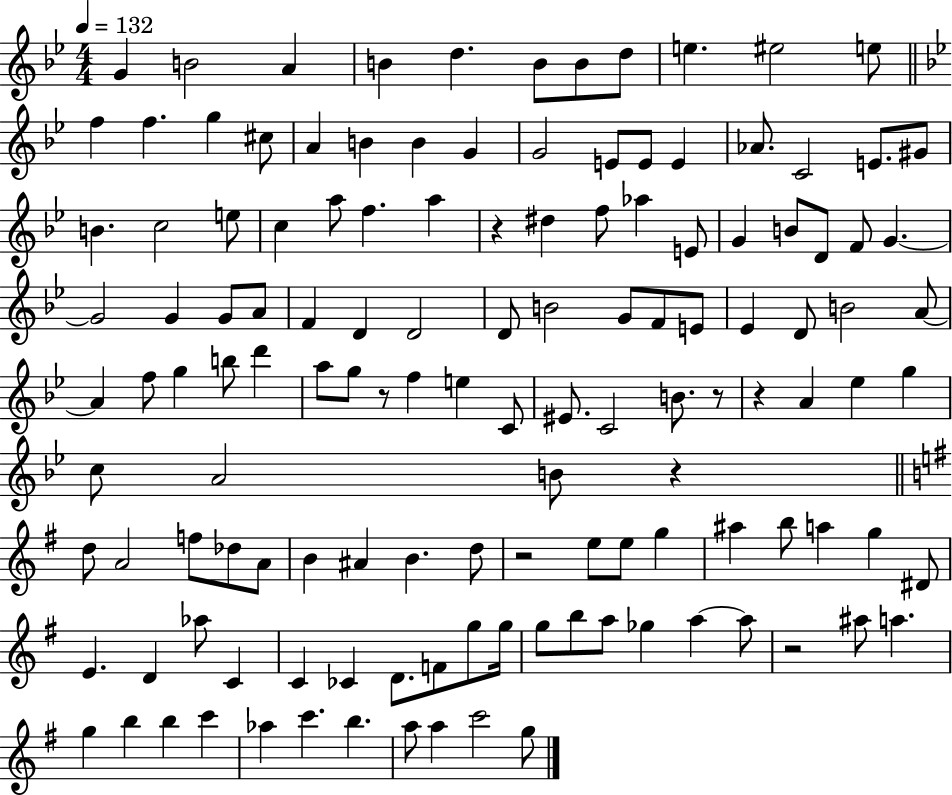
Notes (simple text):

G4/q B4/h A4/q B4/q D5/q. B4/e B4/e D5/e E5/q. E#5/h E5/e F5/q F5/q. G5/q C#5/e A4/q B4/q B4/q G4/q G4/h E4/e E4/e E4/q Ab4/e. C4/h E4/e. G#4/e B4/q. C5/h E5/e C5/q A5/e F5/q. A5/q R/q D#5/q F5/e Ab5/q E4/e G4/q B4/e D4/e F4/e G4/q. G4/h G4/q G4/e A4/e F4/q D4/q D4/h D4/e B4/h G4/e F4/e E4/e Eb4/q D4/e B4/h A4/e A4/q F5/e G5/q B5/e D6/q A5/e G5/e R/e F5/q E5/q C4/e E#4/e. C4/h B4/e. R/e R/q A4/q Eb5/q G5/q C5/e A4/h B4/e R/q D5/e A4/h F5/e Db5/e A4/e B4/q A#4/q B4/q. D5/e R/h E5/e E5/e G5/q A#5/q B5/e A5/q G5/q D#4/e E4/q. D4/q Ab5/e C4/q C4/q Cb4/q D4/e. F4/e G5/e G5/s G5/e B5/e A5/e Gb5/q A5/q A5/e R/h A#5/e A5/q. G5/q B5/q B5/q C6/q Ab5/q C6/q. B5/q. A5/e A5/q C6/h G5/e